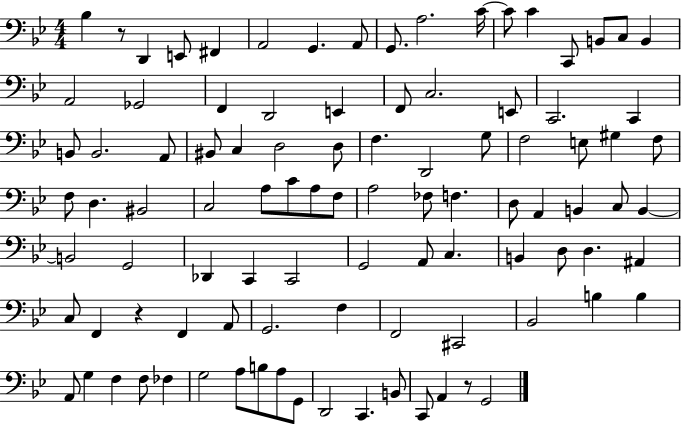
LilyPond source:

{
  \clef bass
  \numericTimeSignature
  \time 4/4
  \key bes \major
  bes4 r8 d,4 e,8 fis,4 | a,2 g,4. a,8 | g,8. a2. c'16~ | c'8 c'4 c,8 b,8 c8 b,4 | \break a,2 ges,2 | f,4 d,2 e,4 | f,8 c2. e,8 | c,2. c,4 | \break b,8 b,2. a,8 | bis,8 c4 d2 d8 | f4. d,2 g8 | f2 e8 gis4 f8 | \break f8 d4. bis,2 | c2 a8 c'8 a8 f8 | a2 fes8 f4. | d8 a,4 b,4 c8 b,4~ | \break b,2 g,2 | des,4 c,4 c,2 | g,2 a,8 c4. | b,4 d8 d4. ais,4 | \break c8 f,4 r4 f,4 a,8 | g,2. f4 | f,2 cis,2 | bes,2 b4 b4 | \break a,8 g4 f4 f8 fes4 | g2 a8 b8 a8 g,8 | d,2 c,4. b,8 | c,8 a,4 r8 g,2 | \break \bar "|."
}